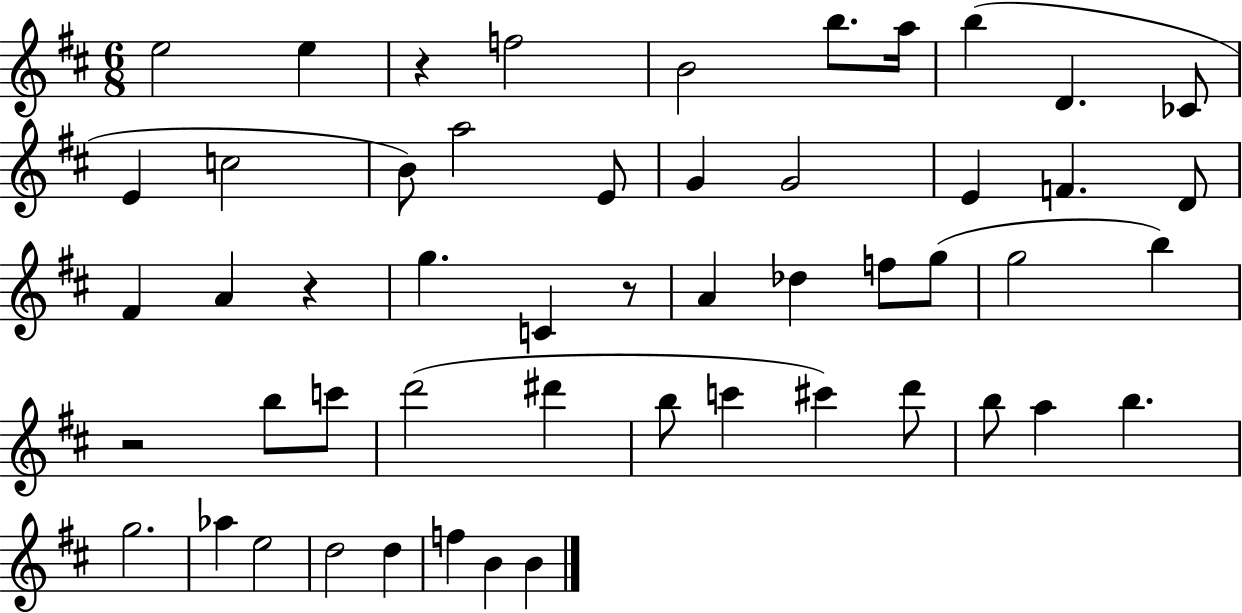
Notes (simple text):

E5/h E5/q R/q F5/h B4/h B5/e. A5/s B5/q D4/q. Cb4/e E4/q C5/h B4/e A5/h E4/e G4/q G4/h E4/q F4/q. D4/e F#4/q A4/q R/q G5/q. C4/q R/e A4/q Db5/q F5/e G5/e G5/h B5/q R/h B5/e C6/e D6/h D#6/q B5/e C6/q C#6/q D6/e B5/e A5/q B5/q. G5/h. Ab5/q E5/h D5/h D5/q F5/q B4/q B4/q